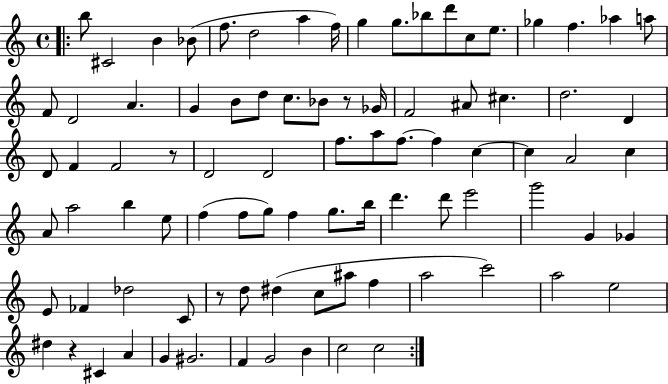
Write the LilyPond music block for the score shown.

{
  \clef treble
  \time 4/4
  \defaultTimeSignature
  \key c \major
  \repeat volta 2 { \bar ".|:" b''8 cis'2 b'4 bes'8( | f''8. d''2 a''4 f''16) | g''4 g''8. bes''8 d'''8 c''8 e''8. | ges''4 f''4. aes''4 a''8 | \break f'8 d'2 a'4. | g'4 b'8 d''8 c''8. bes'8 r8 ges'16 | f'2 ais'8 cis''4. | d''2. d'4 | \break d'8 f'4 f'2 r8 | d'2 d'2 | f''8. a''8 f''8.~ f''4 c''4~ | c''4 a'2 c''4 | \break a'8 a''2 b''4 e''8 | f''4( f''8 g''8) f''4 g''8. b''16 | d'''4. d'''8 e'''2 | g'''2 g'4 ges'4 | \break e'8 fes'4 des''2 c'8 | r8 d''8 dis''4( c''8 ais''8 f''4 | a''2 c'''2) | a''2 e''2 | \break dis''4 r4 cis'4 a'4 | g'4 gis'2. | f'4 g'2 b'4 | c''2 c''2 | \break }
}